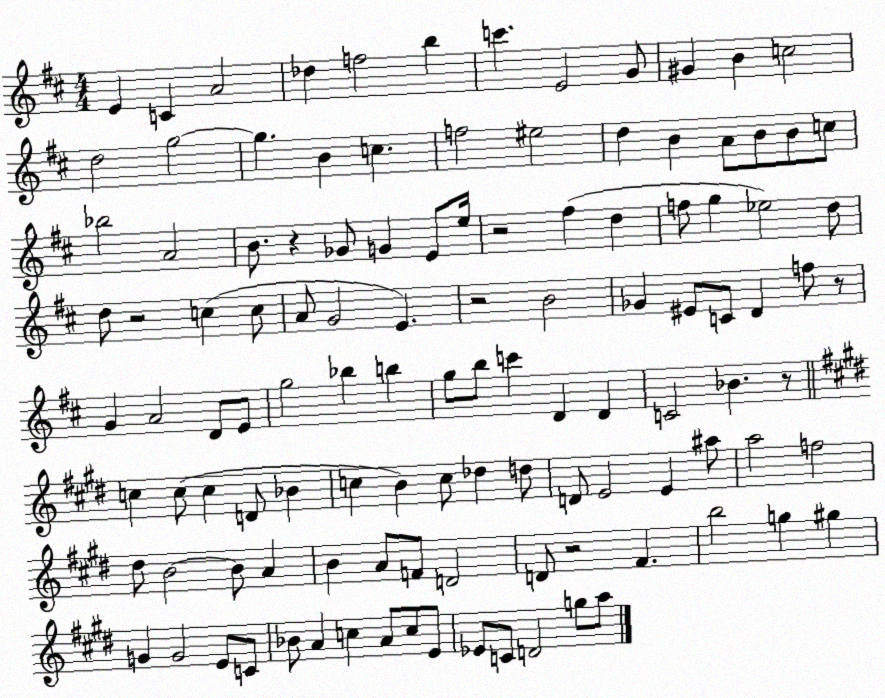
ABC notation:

X:1
T:
M:4/4
L:1/8
K:D
E2 =C2 A4 | _d2 =f4 b2 | =c'3 E4 G | ^G2 B2 =c4 |
d4 g4- | g3 B2 =c3 | =f4 ^e4 | d2 B2 A B B =c |
_b4 A4 | B3/2 z2 _G =G2 E e/2 | z4 (f2 d2 | =f g2 _e4) d |
d z4 (=c2 =c | A G4 E3) | z4 B4 | _G2 ^E =C D2 =f z |
G2 A4 D E | g4 _b2 =b2 | g b =c'2 D2 D2 | =C4 _B3 z ||
K:E
=c2 (=c =c2 =D _B2 | =c2 B2) =c _d2 =d | =D E4 E2 ^a | a4 =f4 |
d B4- B A2 | B2 A =F =D4 | =D z4 F3 | b4 =g2 ^g2 |
=G2 =G4 E =C | _B A2 =c2 A =c E | _E =C =D4 =g a |]